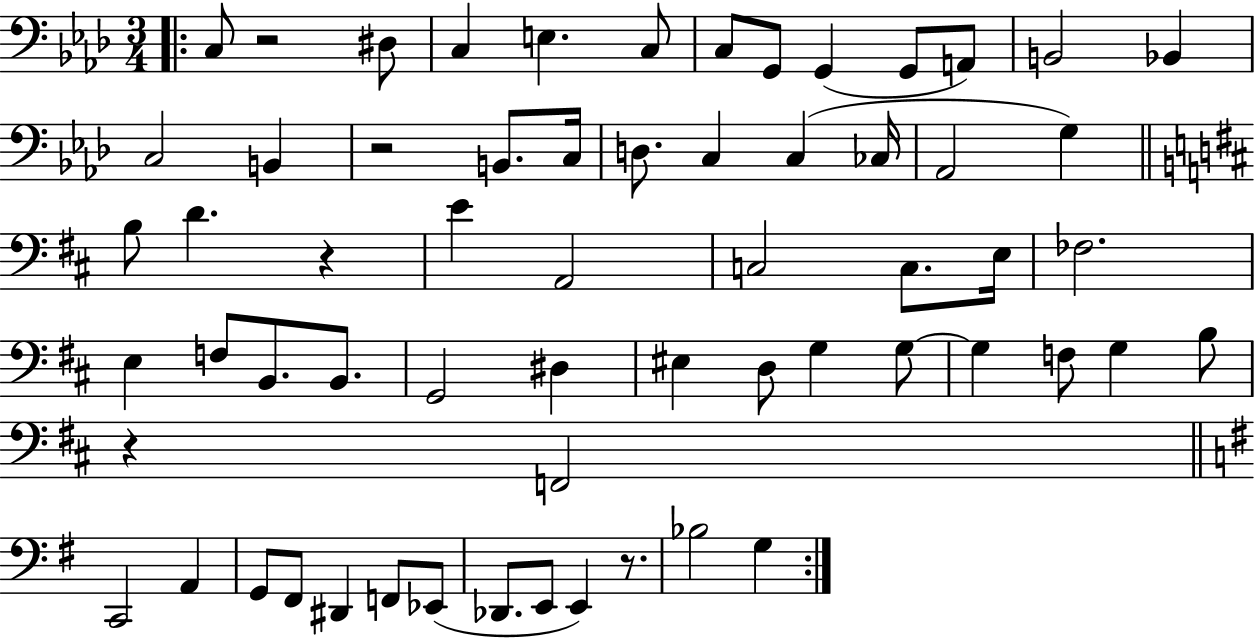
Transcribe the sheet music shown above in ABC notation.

X:1
T:
M:3/4
L:1/8
K:Ab clef=bass
|: C, z4 ^D, | C,2 =E,3 C, | C, G,, (G,,2 G,, =A,,) | =B,,4 _B,,2 |
C,4 =B,,2 | z4 =B,,3/2 C,/2 | =D,3/2 C,2 (C,2 _C,/2 | A,,4 G,2) ||
K:D clef=bass
B, D3 z2 | E2 A,,4 | =C,4 =C,3/2 E,/2 | _F,6 |
E,2 =F, B,,3/2 B,,3/2 | G,,4 ^D,2 | ^E,2 D, G,2 G,- | G,2 =F, G,2 B, |
z2 =F,,4 ||
K:Em clef=bass
C,,4 A,,2 | G,, F,, ^D,,2 =F,, (_E,, | _D,,3/2 E,, E,,2) z3/2 | _B,4 G,2 :|